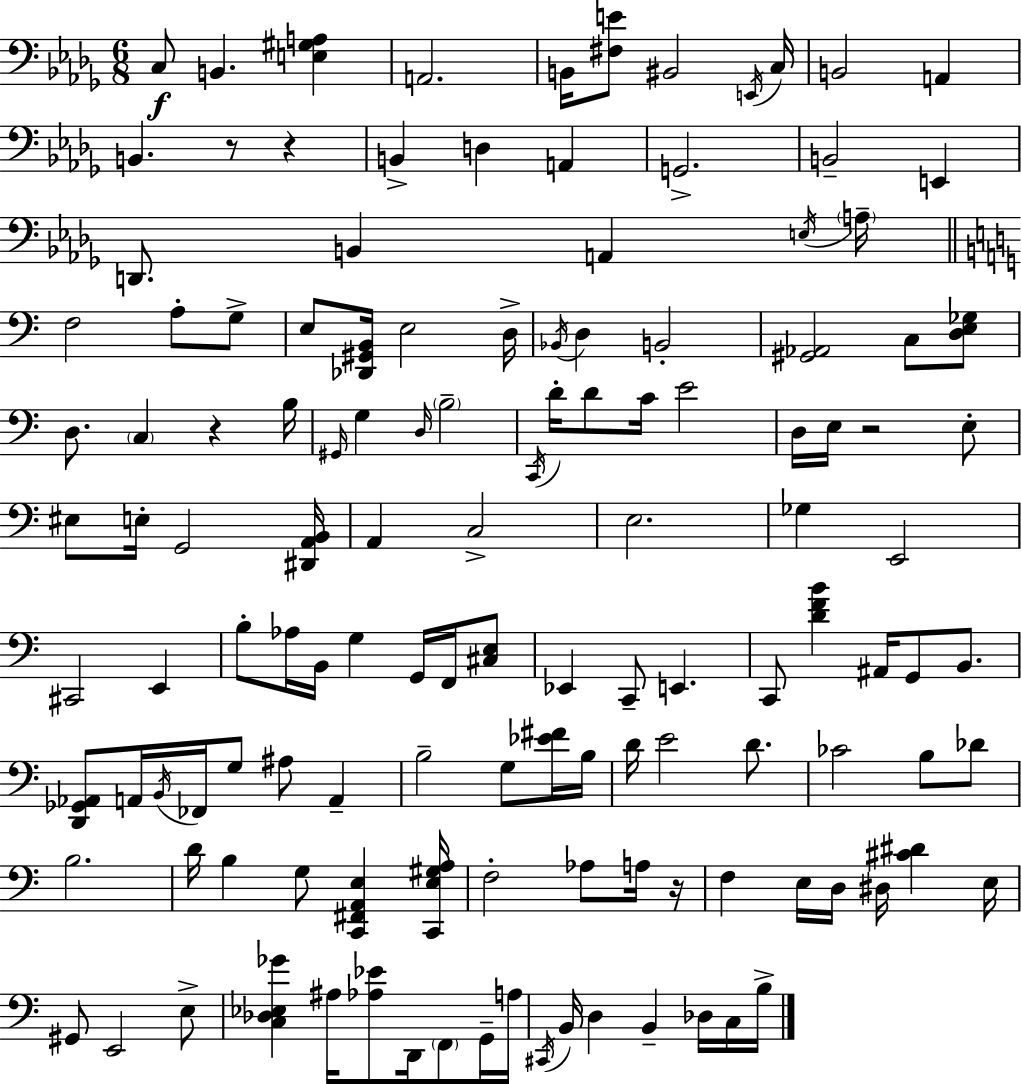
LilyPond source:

{
  \clef bass
  \numericTimeSignature
  \time 6/8
  \key bes \minor
  c8\f b,4. <e gis a>4 | a,2. | b,16 <fis e'>8 bis,2 \acciaccatura { e,16 } c16 | b,2 a,4 | \break b,4. r8 r4 | b,4-> d4 a,4 | g,2.-> | b,2-- e,4 | \break d,8. b,4 a,4 \acciaccatura { e16 } \parenthesize a16-- | \bar "||" \break \key c \major f2 a8-. g8-> | e8 <des, gis, b,>16 e2 d16-> | \acciaccatura { bes,16 } d4 b,2-. | <gis, aes,>2 c8 <d e ges>8 | \break d8. \parenthesize c4 r4 b16 | \grace { gis,16 } g4 \grace { d16 } \parenthesize b2-- | \acciaccatura { c,16 } d'16-. d'8 c'16 e'2 | d16 e16 r2 e8-. | \break eis8 e16-. g,2 <dis, a, b,>16 | a,4 c2-> | e2. | ges4 e,2 | \break cis,2 e,4 | b8-. aes16 b,16 g4 g,16 f,16 <cis e>8 | ees,4 c,8-- e,4. | c,8 <d' f' b'>4 ais,16 g,8 b,8. | \break <d, ges, aes,>8 a,16 \acciaccatura { b,16 } fes,16 g8 ais8 a,4-- | b2-- g8 <ees' fis'>16 b16 | d'16 e'2 d'8. | ces'2 b8 des'8 | \break b2. | d'16 b4 g8 <c, fis, a, e>4 <c, e gis a>16 | f2-. aes8 a16 r16 | f4 e16 d16 dis16 <cis' dis'>4 e16 | \break gis,8 e,2 e8-> | <c des ees ges'>4 ais16 <aes ees'>8 d,16 \parenthesize f,8 g,16-- a16 | \acciaccatura { cis,16 } b,16 d4 b,4-- des16 c16 b16-> | \bar "|."
}